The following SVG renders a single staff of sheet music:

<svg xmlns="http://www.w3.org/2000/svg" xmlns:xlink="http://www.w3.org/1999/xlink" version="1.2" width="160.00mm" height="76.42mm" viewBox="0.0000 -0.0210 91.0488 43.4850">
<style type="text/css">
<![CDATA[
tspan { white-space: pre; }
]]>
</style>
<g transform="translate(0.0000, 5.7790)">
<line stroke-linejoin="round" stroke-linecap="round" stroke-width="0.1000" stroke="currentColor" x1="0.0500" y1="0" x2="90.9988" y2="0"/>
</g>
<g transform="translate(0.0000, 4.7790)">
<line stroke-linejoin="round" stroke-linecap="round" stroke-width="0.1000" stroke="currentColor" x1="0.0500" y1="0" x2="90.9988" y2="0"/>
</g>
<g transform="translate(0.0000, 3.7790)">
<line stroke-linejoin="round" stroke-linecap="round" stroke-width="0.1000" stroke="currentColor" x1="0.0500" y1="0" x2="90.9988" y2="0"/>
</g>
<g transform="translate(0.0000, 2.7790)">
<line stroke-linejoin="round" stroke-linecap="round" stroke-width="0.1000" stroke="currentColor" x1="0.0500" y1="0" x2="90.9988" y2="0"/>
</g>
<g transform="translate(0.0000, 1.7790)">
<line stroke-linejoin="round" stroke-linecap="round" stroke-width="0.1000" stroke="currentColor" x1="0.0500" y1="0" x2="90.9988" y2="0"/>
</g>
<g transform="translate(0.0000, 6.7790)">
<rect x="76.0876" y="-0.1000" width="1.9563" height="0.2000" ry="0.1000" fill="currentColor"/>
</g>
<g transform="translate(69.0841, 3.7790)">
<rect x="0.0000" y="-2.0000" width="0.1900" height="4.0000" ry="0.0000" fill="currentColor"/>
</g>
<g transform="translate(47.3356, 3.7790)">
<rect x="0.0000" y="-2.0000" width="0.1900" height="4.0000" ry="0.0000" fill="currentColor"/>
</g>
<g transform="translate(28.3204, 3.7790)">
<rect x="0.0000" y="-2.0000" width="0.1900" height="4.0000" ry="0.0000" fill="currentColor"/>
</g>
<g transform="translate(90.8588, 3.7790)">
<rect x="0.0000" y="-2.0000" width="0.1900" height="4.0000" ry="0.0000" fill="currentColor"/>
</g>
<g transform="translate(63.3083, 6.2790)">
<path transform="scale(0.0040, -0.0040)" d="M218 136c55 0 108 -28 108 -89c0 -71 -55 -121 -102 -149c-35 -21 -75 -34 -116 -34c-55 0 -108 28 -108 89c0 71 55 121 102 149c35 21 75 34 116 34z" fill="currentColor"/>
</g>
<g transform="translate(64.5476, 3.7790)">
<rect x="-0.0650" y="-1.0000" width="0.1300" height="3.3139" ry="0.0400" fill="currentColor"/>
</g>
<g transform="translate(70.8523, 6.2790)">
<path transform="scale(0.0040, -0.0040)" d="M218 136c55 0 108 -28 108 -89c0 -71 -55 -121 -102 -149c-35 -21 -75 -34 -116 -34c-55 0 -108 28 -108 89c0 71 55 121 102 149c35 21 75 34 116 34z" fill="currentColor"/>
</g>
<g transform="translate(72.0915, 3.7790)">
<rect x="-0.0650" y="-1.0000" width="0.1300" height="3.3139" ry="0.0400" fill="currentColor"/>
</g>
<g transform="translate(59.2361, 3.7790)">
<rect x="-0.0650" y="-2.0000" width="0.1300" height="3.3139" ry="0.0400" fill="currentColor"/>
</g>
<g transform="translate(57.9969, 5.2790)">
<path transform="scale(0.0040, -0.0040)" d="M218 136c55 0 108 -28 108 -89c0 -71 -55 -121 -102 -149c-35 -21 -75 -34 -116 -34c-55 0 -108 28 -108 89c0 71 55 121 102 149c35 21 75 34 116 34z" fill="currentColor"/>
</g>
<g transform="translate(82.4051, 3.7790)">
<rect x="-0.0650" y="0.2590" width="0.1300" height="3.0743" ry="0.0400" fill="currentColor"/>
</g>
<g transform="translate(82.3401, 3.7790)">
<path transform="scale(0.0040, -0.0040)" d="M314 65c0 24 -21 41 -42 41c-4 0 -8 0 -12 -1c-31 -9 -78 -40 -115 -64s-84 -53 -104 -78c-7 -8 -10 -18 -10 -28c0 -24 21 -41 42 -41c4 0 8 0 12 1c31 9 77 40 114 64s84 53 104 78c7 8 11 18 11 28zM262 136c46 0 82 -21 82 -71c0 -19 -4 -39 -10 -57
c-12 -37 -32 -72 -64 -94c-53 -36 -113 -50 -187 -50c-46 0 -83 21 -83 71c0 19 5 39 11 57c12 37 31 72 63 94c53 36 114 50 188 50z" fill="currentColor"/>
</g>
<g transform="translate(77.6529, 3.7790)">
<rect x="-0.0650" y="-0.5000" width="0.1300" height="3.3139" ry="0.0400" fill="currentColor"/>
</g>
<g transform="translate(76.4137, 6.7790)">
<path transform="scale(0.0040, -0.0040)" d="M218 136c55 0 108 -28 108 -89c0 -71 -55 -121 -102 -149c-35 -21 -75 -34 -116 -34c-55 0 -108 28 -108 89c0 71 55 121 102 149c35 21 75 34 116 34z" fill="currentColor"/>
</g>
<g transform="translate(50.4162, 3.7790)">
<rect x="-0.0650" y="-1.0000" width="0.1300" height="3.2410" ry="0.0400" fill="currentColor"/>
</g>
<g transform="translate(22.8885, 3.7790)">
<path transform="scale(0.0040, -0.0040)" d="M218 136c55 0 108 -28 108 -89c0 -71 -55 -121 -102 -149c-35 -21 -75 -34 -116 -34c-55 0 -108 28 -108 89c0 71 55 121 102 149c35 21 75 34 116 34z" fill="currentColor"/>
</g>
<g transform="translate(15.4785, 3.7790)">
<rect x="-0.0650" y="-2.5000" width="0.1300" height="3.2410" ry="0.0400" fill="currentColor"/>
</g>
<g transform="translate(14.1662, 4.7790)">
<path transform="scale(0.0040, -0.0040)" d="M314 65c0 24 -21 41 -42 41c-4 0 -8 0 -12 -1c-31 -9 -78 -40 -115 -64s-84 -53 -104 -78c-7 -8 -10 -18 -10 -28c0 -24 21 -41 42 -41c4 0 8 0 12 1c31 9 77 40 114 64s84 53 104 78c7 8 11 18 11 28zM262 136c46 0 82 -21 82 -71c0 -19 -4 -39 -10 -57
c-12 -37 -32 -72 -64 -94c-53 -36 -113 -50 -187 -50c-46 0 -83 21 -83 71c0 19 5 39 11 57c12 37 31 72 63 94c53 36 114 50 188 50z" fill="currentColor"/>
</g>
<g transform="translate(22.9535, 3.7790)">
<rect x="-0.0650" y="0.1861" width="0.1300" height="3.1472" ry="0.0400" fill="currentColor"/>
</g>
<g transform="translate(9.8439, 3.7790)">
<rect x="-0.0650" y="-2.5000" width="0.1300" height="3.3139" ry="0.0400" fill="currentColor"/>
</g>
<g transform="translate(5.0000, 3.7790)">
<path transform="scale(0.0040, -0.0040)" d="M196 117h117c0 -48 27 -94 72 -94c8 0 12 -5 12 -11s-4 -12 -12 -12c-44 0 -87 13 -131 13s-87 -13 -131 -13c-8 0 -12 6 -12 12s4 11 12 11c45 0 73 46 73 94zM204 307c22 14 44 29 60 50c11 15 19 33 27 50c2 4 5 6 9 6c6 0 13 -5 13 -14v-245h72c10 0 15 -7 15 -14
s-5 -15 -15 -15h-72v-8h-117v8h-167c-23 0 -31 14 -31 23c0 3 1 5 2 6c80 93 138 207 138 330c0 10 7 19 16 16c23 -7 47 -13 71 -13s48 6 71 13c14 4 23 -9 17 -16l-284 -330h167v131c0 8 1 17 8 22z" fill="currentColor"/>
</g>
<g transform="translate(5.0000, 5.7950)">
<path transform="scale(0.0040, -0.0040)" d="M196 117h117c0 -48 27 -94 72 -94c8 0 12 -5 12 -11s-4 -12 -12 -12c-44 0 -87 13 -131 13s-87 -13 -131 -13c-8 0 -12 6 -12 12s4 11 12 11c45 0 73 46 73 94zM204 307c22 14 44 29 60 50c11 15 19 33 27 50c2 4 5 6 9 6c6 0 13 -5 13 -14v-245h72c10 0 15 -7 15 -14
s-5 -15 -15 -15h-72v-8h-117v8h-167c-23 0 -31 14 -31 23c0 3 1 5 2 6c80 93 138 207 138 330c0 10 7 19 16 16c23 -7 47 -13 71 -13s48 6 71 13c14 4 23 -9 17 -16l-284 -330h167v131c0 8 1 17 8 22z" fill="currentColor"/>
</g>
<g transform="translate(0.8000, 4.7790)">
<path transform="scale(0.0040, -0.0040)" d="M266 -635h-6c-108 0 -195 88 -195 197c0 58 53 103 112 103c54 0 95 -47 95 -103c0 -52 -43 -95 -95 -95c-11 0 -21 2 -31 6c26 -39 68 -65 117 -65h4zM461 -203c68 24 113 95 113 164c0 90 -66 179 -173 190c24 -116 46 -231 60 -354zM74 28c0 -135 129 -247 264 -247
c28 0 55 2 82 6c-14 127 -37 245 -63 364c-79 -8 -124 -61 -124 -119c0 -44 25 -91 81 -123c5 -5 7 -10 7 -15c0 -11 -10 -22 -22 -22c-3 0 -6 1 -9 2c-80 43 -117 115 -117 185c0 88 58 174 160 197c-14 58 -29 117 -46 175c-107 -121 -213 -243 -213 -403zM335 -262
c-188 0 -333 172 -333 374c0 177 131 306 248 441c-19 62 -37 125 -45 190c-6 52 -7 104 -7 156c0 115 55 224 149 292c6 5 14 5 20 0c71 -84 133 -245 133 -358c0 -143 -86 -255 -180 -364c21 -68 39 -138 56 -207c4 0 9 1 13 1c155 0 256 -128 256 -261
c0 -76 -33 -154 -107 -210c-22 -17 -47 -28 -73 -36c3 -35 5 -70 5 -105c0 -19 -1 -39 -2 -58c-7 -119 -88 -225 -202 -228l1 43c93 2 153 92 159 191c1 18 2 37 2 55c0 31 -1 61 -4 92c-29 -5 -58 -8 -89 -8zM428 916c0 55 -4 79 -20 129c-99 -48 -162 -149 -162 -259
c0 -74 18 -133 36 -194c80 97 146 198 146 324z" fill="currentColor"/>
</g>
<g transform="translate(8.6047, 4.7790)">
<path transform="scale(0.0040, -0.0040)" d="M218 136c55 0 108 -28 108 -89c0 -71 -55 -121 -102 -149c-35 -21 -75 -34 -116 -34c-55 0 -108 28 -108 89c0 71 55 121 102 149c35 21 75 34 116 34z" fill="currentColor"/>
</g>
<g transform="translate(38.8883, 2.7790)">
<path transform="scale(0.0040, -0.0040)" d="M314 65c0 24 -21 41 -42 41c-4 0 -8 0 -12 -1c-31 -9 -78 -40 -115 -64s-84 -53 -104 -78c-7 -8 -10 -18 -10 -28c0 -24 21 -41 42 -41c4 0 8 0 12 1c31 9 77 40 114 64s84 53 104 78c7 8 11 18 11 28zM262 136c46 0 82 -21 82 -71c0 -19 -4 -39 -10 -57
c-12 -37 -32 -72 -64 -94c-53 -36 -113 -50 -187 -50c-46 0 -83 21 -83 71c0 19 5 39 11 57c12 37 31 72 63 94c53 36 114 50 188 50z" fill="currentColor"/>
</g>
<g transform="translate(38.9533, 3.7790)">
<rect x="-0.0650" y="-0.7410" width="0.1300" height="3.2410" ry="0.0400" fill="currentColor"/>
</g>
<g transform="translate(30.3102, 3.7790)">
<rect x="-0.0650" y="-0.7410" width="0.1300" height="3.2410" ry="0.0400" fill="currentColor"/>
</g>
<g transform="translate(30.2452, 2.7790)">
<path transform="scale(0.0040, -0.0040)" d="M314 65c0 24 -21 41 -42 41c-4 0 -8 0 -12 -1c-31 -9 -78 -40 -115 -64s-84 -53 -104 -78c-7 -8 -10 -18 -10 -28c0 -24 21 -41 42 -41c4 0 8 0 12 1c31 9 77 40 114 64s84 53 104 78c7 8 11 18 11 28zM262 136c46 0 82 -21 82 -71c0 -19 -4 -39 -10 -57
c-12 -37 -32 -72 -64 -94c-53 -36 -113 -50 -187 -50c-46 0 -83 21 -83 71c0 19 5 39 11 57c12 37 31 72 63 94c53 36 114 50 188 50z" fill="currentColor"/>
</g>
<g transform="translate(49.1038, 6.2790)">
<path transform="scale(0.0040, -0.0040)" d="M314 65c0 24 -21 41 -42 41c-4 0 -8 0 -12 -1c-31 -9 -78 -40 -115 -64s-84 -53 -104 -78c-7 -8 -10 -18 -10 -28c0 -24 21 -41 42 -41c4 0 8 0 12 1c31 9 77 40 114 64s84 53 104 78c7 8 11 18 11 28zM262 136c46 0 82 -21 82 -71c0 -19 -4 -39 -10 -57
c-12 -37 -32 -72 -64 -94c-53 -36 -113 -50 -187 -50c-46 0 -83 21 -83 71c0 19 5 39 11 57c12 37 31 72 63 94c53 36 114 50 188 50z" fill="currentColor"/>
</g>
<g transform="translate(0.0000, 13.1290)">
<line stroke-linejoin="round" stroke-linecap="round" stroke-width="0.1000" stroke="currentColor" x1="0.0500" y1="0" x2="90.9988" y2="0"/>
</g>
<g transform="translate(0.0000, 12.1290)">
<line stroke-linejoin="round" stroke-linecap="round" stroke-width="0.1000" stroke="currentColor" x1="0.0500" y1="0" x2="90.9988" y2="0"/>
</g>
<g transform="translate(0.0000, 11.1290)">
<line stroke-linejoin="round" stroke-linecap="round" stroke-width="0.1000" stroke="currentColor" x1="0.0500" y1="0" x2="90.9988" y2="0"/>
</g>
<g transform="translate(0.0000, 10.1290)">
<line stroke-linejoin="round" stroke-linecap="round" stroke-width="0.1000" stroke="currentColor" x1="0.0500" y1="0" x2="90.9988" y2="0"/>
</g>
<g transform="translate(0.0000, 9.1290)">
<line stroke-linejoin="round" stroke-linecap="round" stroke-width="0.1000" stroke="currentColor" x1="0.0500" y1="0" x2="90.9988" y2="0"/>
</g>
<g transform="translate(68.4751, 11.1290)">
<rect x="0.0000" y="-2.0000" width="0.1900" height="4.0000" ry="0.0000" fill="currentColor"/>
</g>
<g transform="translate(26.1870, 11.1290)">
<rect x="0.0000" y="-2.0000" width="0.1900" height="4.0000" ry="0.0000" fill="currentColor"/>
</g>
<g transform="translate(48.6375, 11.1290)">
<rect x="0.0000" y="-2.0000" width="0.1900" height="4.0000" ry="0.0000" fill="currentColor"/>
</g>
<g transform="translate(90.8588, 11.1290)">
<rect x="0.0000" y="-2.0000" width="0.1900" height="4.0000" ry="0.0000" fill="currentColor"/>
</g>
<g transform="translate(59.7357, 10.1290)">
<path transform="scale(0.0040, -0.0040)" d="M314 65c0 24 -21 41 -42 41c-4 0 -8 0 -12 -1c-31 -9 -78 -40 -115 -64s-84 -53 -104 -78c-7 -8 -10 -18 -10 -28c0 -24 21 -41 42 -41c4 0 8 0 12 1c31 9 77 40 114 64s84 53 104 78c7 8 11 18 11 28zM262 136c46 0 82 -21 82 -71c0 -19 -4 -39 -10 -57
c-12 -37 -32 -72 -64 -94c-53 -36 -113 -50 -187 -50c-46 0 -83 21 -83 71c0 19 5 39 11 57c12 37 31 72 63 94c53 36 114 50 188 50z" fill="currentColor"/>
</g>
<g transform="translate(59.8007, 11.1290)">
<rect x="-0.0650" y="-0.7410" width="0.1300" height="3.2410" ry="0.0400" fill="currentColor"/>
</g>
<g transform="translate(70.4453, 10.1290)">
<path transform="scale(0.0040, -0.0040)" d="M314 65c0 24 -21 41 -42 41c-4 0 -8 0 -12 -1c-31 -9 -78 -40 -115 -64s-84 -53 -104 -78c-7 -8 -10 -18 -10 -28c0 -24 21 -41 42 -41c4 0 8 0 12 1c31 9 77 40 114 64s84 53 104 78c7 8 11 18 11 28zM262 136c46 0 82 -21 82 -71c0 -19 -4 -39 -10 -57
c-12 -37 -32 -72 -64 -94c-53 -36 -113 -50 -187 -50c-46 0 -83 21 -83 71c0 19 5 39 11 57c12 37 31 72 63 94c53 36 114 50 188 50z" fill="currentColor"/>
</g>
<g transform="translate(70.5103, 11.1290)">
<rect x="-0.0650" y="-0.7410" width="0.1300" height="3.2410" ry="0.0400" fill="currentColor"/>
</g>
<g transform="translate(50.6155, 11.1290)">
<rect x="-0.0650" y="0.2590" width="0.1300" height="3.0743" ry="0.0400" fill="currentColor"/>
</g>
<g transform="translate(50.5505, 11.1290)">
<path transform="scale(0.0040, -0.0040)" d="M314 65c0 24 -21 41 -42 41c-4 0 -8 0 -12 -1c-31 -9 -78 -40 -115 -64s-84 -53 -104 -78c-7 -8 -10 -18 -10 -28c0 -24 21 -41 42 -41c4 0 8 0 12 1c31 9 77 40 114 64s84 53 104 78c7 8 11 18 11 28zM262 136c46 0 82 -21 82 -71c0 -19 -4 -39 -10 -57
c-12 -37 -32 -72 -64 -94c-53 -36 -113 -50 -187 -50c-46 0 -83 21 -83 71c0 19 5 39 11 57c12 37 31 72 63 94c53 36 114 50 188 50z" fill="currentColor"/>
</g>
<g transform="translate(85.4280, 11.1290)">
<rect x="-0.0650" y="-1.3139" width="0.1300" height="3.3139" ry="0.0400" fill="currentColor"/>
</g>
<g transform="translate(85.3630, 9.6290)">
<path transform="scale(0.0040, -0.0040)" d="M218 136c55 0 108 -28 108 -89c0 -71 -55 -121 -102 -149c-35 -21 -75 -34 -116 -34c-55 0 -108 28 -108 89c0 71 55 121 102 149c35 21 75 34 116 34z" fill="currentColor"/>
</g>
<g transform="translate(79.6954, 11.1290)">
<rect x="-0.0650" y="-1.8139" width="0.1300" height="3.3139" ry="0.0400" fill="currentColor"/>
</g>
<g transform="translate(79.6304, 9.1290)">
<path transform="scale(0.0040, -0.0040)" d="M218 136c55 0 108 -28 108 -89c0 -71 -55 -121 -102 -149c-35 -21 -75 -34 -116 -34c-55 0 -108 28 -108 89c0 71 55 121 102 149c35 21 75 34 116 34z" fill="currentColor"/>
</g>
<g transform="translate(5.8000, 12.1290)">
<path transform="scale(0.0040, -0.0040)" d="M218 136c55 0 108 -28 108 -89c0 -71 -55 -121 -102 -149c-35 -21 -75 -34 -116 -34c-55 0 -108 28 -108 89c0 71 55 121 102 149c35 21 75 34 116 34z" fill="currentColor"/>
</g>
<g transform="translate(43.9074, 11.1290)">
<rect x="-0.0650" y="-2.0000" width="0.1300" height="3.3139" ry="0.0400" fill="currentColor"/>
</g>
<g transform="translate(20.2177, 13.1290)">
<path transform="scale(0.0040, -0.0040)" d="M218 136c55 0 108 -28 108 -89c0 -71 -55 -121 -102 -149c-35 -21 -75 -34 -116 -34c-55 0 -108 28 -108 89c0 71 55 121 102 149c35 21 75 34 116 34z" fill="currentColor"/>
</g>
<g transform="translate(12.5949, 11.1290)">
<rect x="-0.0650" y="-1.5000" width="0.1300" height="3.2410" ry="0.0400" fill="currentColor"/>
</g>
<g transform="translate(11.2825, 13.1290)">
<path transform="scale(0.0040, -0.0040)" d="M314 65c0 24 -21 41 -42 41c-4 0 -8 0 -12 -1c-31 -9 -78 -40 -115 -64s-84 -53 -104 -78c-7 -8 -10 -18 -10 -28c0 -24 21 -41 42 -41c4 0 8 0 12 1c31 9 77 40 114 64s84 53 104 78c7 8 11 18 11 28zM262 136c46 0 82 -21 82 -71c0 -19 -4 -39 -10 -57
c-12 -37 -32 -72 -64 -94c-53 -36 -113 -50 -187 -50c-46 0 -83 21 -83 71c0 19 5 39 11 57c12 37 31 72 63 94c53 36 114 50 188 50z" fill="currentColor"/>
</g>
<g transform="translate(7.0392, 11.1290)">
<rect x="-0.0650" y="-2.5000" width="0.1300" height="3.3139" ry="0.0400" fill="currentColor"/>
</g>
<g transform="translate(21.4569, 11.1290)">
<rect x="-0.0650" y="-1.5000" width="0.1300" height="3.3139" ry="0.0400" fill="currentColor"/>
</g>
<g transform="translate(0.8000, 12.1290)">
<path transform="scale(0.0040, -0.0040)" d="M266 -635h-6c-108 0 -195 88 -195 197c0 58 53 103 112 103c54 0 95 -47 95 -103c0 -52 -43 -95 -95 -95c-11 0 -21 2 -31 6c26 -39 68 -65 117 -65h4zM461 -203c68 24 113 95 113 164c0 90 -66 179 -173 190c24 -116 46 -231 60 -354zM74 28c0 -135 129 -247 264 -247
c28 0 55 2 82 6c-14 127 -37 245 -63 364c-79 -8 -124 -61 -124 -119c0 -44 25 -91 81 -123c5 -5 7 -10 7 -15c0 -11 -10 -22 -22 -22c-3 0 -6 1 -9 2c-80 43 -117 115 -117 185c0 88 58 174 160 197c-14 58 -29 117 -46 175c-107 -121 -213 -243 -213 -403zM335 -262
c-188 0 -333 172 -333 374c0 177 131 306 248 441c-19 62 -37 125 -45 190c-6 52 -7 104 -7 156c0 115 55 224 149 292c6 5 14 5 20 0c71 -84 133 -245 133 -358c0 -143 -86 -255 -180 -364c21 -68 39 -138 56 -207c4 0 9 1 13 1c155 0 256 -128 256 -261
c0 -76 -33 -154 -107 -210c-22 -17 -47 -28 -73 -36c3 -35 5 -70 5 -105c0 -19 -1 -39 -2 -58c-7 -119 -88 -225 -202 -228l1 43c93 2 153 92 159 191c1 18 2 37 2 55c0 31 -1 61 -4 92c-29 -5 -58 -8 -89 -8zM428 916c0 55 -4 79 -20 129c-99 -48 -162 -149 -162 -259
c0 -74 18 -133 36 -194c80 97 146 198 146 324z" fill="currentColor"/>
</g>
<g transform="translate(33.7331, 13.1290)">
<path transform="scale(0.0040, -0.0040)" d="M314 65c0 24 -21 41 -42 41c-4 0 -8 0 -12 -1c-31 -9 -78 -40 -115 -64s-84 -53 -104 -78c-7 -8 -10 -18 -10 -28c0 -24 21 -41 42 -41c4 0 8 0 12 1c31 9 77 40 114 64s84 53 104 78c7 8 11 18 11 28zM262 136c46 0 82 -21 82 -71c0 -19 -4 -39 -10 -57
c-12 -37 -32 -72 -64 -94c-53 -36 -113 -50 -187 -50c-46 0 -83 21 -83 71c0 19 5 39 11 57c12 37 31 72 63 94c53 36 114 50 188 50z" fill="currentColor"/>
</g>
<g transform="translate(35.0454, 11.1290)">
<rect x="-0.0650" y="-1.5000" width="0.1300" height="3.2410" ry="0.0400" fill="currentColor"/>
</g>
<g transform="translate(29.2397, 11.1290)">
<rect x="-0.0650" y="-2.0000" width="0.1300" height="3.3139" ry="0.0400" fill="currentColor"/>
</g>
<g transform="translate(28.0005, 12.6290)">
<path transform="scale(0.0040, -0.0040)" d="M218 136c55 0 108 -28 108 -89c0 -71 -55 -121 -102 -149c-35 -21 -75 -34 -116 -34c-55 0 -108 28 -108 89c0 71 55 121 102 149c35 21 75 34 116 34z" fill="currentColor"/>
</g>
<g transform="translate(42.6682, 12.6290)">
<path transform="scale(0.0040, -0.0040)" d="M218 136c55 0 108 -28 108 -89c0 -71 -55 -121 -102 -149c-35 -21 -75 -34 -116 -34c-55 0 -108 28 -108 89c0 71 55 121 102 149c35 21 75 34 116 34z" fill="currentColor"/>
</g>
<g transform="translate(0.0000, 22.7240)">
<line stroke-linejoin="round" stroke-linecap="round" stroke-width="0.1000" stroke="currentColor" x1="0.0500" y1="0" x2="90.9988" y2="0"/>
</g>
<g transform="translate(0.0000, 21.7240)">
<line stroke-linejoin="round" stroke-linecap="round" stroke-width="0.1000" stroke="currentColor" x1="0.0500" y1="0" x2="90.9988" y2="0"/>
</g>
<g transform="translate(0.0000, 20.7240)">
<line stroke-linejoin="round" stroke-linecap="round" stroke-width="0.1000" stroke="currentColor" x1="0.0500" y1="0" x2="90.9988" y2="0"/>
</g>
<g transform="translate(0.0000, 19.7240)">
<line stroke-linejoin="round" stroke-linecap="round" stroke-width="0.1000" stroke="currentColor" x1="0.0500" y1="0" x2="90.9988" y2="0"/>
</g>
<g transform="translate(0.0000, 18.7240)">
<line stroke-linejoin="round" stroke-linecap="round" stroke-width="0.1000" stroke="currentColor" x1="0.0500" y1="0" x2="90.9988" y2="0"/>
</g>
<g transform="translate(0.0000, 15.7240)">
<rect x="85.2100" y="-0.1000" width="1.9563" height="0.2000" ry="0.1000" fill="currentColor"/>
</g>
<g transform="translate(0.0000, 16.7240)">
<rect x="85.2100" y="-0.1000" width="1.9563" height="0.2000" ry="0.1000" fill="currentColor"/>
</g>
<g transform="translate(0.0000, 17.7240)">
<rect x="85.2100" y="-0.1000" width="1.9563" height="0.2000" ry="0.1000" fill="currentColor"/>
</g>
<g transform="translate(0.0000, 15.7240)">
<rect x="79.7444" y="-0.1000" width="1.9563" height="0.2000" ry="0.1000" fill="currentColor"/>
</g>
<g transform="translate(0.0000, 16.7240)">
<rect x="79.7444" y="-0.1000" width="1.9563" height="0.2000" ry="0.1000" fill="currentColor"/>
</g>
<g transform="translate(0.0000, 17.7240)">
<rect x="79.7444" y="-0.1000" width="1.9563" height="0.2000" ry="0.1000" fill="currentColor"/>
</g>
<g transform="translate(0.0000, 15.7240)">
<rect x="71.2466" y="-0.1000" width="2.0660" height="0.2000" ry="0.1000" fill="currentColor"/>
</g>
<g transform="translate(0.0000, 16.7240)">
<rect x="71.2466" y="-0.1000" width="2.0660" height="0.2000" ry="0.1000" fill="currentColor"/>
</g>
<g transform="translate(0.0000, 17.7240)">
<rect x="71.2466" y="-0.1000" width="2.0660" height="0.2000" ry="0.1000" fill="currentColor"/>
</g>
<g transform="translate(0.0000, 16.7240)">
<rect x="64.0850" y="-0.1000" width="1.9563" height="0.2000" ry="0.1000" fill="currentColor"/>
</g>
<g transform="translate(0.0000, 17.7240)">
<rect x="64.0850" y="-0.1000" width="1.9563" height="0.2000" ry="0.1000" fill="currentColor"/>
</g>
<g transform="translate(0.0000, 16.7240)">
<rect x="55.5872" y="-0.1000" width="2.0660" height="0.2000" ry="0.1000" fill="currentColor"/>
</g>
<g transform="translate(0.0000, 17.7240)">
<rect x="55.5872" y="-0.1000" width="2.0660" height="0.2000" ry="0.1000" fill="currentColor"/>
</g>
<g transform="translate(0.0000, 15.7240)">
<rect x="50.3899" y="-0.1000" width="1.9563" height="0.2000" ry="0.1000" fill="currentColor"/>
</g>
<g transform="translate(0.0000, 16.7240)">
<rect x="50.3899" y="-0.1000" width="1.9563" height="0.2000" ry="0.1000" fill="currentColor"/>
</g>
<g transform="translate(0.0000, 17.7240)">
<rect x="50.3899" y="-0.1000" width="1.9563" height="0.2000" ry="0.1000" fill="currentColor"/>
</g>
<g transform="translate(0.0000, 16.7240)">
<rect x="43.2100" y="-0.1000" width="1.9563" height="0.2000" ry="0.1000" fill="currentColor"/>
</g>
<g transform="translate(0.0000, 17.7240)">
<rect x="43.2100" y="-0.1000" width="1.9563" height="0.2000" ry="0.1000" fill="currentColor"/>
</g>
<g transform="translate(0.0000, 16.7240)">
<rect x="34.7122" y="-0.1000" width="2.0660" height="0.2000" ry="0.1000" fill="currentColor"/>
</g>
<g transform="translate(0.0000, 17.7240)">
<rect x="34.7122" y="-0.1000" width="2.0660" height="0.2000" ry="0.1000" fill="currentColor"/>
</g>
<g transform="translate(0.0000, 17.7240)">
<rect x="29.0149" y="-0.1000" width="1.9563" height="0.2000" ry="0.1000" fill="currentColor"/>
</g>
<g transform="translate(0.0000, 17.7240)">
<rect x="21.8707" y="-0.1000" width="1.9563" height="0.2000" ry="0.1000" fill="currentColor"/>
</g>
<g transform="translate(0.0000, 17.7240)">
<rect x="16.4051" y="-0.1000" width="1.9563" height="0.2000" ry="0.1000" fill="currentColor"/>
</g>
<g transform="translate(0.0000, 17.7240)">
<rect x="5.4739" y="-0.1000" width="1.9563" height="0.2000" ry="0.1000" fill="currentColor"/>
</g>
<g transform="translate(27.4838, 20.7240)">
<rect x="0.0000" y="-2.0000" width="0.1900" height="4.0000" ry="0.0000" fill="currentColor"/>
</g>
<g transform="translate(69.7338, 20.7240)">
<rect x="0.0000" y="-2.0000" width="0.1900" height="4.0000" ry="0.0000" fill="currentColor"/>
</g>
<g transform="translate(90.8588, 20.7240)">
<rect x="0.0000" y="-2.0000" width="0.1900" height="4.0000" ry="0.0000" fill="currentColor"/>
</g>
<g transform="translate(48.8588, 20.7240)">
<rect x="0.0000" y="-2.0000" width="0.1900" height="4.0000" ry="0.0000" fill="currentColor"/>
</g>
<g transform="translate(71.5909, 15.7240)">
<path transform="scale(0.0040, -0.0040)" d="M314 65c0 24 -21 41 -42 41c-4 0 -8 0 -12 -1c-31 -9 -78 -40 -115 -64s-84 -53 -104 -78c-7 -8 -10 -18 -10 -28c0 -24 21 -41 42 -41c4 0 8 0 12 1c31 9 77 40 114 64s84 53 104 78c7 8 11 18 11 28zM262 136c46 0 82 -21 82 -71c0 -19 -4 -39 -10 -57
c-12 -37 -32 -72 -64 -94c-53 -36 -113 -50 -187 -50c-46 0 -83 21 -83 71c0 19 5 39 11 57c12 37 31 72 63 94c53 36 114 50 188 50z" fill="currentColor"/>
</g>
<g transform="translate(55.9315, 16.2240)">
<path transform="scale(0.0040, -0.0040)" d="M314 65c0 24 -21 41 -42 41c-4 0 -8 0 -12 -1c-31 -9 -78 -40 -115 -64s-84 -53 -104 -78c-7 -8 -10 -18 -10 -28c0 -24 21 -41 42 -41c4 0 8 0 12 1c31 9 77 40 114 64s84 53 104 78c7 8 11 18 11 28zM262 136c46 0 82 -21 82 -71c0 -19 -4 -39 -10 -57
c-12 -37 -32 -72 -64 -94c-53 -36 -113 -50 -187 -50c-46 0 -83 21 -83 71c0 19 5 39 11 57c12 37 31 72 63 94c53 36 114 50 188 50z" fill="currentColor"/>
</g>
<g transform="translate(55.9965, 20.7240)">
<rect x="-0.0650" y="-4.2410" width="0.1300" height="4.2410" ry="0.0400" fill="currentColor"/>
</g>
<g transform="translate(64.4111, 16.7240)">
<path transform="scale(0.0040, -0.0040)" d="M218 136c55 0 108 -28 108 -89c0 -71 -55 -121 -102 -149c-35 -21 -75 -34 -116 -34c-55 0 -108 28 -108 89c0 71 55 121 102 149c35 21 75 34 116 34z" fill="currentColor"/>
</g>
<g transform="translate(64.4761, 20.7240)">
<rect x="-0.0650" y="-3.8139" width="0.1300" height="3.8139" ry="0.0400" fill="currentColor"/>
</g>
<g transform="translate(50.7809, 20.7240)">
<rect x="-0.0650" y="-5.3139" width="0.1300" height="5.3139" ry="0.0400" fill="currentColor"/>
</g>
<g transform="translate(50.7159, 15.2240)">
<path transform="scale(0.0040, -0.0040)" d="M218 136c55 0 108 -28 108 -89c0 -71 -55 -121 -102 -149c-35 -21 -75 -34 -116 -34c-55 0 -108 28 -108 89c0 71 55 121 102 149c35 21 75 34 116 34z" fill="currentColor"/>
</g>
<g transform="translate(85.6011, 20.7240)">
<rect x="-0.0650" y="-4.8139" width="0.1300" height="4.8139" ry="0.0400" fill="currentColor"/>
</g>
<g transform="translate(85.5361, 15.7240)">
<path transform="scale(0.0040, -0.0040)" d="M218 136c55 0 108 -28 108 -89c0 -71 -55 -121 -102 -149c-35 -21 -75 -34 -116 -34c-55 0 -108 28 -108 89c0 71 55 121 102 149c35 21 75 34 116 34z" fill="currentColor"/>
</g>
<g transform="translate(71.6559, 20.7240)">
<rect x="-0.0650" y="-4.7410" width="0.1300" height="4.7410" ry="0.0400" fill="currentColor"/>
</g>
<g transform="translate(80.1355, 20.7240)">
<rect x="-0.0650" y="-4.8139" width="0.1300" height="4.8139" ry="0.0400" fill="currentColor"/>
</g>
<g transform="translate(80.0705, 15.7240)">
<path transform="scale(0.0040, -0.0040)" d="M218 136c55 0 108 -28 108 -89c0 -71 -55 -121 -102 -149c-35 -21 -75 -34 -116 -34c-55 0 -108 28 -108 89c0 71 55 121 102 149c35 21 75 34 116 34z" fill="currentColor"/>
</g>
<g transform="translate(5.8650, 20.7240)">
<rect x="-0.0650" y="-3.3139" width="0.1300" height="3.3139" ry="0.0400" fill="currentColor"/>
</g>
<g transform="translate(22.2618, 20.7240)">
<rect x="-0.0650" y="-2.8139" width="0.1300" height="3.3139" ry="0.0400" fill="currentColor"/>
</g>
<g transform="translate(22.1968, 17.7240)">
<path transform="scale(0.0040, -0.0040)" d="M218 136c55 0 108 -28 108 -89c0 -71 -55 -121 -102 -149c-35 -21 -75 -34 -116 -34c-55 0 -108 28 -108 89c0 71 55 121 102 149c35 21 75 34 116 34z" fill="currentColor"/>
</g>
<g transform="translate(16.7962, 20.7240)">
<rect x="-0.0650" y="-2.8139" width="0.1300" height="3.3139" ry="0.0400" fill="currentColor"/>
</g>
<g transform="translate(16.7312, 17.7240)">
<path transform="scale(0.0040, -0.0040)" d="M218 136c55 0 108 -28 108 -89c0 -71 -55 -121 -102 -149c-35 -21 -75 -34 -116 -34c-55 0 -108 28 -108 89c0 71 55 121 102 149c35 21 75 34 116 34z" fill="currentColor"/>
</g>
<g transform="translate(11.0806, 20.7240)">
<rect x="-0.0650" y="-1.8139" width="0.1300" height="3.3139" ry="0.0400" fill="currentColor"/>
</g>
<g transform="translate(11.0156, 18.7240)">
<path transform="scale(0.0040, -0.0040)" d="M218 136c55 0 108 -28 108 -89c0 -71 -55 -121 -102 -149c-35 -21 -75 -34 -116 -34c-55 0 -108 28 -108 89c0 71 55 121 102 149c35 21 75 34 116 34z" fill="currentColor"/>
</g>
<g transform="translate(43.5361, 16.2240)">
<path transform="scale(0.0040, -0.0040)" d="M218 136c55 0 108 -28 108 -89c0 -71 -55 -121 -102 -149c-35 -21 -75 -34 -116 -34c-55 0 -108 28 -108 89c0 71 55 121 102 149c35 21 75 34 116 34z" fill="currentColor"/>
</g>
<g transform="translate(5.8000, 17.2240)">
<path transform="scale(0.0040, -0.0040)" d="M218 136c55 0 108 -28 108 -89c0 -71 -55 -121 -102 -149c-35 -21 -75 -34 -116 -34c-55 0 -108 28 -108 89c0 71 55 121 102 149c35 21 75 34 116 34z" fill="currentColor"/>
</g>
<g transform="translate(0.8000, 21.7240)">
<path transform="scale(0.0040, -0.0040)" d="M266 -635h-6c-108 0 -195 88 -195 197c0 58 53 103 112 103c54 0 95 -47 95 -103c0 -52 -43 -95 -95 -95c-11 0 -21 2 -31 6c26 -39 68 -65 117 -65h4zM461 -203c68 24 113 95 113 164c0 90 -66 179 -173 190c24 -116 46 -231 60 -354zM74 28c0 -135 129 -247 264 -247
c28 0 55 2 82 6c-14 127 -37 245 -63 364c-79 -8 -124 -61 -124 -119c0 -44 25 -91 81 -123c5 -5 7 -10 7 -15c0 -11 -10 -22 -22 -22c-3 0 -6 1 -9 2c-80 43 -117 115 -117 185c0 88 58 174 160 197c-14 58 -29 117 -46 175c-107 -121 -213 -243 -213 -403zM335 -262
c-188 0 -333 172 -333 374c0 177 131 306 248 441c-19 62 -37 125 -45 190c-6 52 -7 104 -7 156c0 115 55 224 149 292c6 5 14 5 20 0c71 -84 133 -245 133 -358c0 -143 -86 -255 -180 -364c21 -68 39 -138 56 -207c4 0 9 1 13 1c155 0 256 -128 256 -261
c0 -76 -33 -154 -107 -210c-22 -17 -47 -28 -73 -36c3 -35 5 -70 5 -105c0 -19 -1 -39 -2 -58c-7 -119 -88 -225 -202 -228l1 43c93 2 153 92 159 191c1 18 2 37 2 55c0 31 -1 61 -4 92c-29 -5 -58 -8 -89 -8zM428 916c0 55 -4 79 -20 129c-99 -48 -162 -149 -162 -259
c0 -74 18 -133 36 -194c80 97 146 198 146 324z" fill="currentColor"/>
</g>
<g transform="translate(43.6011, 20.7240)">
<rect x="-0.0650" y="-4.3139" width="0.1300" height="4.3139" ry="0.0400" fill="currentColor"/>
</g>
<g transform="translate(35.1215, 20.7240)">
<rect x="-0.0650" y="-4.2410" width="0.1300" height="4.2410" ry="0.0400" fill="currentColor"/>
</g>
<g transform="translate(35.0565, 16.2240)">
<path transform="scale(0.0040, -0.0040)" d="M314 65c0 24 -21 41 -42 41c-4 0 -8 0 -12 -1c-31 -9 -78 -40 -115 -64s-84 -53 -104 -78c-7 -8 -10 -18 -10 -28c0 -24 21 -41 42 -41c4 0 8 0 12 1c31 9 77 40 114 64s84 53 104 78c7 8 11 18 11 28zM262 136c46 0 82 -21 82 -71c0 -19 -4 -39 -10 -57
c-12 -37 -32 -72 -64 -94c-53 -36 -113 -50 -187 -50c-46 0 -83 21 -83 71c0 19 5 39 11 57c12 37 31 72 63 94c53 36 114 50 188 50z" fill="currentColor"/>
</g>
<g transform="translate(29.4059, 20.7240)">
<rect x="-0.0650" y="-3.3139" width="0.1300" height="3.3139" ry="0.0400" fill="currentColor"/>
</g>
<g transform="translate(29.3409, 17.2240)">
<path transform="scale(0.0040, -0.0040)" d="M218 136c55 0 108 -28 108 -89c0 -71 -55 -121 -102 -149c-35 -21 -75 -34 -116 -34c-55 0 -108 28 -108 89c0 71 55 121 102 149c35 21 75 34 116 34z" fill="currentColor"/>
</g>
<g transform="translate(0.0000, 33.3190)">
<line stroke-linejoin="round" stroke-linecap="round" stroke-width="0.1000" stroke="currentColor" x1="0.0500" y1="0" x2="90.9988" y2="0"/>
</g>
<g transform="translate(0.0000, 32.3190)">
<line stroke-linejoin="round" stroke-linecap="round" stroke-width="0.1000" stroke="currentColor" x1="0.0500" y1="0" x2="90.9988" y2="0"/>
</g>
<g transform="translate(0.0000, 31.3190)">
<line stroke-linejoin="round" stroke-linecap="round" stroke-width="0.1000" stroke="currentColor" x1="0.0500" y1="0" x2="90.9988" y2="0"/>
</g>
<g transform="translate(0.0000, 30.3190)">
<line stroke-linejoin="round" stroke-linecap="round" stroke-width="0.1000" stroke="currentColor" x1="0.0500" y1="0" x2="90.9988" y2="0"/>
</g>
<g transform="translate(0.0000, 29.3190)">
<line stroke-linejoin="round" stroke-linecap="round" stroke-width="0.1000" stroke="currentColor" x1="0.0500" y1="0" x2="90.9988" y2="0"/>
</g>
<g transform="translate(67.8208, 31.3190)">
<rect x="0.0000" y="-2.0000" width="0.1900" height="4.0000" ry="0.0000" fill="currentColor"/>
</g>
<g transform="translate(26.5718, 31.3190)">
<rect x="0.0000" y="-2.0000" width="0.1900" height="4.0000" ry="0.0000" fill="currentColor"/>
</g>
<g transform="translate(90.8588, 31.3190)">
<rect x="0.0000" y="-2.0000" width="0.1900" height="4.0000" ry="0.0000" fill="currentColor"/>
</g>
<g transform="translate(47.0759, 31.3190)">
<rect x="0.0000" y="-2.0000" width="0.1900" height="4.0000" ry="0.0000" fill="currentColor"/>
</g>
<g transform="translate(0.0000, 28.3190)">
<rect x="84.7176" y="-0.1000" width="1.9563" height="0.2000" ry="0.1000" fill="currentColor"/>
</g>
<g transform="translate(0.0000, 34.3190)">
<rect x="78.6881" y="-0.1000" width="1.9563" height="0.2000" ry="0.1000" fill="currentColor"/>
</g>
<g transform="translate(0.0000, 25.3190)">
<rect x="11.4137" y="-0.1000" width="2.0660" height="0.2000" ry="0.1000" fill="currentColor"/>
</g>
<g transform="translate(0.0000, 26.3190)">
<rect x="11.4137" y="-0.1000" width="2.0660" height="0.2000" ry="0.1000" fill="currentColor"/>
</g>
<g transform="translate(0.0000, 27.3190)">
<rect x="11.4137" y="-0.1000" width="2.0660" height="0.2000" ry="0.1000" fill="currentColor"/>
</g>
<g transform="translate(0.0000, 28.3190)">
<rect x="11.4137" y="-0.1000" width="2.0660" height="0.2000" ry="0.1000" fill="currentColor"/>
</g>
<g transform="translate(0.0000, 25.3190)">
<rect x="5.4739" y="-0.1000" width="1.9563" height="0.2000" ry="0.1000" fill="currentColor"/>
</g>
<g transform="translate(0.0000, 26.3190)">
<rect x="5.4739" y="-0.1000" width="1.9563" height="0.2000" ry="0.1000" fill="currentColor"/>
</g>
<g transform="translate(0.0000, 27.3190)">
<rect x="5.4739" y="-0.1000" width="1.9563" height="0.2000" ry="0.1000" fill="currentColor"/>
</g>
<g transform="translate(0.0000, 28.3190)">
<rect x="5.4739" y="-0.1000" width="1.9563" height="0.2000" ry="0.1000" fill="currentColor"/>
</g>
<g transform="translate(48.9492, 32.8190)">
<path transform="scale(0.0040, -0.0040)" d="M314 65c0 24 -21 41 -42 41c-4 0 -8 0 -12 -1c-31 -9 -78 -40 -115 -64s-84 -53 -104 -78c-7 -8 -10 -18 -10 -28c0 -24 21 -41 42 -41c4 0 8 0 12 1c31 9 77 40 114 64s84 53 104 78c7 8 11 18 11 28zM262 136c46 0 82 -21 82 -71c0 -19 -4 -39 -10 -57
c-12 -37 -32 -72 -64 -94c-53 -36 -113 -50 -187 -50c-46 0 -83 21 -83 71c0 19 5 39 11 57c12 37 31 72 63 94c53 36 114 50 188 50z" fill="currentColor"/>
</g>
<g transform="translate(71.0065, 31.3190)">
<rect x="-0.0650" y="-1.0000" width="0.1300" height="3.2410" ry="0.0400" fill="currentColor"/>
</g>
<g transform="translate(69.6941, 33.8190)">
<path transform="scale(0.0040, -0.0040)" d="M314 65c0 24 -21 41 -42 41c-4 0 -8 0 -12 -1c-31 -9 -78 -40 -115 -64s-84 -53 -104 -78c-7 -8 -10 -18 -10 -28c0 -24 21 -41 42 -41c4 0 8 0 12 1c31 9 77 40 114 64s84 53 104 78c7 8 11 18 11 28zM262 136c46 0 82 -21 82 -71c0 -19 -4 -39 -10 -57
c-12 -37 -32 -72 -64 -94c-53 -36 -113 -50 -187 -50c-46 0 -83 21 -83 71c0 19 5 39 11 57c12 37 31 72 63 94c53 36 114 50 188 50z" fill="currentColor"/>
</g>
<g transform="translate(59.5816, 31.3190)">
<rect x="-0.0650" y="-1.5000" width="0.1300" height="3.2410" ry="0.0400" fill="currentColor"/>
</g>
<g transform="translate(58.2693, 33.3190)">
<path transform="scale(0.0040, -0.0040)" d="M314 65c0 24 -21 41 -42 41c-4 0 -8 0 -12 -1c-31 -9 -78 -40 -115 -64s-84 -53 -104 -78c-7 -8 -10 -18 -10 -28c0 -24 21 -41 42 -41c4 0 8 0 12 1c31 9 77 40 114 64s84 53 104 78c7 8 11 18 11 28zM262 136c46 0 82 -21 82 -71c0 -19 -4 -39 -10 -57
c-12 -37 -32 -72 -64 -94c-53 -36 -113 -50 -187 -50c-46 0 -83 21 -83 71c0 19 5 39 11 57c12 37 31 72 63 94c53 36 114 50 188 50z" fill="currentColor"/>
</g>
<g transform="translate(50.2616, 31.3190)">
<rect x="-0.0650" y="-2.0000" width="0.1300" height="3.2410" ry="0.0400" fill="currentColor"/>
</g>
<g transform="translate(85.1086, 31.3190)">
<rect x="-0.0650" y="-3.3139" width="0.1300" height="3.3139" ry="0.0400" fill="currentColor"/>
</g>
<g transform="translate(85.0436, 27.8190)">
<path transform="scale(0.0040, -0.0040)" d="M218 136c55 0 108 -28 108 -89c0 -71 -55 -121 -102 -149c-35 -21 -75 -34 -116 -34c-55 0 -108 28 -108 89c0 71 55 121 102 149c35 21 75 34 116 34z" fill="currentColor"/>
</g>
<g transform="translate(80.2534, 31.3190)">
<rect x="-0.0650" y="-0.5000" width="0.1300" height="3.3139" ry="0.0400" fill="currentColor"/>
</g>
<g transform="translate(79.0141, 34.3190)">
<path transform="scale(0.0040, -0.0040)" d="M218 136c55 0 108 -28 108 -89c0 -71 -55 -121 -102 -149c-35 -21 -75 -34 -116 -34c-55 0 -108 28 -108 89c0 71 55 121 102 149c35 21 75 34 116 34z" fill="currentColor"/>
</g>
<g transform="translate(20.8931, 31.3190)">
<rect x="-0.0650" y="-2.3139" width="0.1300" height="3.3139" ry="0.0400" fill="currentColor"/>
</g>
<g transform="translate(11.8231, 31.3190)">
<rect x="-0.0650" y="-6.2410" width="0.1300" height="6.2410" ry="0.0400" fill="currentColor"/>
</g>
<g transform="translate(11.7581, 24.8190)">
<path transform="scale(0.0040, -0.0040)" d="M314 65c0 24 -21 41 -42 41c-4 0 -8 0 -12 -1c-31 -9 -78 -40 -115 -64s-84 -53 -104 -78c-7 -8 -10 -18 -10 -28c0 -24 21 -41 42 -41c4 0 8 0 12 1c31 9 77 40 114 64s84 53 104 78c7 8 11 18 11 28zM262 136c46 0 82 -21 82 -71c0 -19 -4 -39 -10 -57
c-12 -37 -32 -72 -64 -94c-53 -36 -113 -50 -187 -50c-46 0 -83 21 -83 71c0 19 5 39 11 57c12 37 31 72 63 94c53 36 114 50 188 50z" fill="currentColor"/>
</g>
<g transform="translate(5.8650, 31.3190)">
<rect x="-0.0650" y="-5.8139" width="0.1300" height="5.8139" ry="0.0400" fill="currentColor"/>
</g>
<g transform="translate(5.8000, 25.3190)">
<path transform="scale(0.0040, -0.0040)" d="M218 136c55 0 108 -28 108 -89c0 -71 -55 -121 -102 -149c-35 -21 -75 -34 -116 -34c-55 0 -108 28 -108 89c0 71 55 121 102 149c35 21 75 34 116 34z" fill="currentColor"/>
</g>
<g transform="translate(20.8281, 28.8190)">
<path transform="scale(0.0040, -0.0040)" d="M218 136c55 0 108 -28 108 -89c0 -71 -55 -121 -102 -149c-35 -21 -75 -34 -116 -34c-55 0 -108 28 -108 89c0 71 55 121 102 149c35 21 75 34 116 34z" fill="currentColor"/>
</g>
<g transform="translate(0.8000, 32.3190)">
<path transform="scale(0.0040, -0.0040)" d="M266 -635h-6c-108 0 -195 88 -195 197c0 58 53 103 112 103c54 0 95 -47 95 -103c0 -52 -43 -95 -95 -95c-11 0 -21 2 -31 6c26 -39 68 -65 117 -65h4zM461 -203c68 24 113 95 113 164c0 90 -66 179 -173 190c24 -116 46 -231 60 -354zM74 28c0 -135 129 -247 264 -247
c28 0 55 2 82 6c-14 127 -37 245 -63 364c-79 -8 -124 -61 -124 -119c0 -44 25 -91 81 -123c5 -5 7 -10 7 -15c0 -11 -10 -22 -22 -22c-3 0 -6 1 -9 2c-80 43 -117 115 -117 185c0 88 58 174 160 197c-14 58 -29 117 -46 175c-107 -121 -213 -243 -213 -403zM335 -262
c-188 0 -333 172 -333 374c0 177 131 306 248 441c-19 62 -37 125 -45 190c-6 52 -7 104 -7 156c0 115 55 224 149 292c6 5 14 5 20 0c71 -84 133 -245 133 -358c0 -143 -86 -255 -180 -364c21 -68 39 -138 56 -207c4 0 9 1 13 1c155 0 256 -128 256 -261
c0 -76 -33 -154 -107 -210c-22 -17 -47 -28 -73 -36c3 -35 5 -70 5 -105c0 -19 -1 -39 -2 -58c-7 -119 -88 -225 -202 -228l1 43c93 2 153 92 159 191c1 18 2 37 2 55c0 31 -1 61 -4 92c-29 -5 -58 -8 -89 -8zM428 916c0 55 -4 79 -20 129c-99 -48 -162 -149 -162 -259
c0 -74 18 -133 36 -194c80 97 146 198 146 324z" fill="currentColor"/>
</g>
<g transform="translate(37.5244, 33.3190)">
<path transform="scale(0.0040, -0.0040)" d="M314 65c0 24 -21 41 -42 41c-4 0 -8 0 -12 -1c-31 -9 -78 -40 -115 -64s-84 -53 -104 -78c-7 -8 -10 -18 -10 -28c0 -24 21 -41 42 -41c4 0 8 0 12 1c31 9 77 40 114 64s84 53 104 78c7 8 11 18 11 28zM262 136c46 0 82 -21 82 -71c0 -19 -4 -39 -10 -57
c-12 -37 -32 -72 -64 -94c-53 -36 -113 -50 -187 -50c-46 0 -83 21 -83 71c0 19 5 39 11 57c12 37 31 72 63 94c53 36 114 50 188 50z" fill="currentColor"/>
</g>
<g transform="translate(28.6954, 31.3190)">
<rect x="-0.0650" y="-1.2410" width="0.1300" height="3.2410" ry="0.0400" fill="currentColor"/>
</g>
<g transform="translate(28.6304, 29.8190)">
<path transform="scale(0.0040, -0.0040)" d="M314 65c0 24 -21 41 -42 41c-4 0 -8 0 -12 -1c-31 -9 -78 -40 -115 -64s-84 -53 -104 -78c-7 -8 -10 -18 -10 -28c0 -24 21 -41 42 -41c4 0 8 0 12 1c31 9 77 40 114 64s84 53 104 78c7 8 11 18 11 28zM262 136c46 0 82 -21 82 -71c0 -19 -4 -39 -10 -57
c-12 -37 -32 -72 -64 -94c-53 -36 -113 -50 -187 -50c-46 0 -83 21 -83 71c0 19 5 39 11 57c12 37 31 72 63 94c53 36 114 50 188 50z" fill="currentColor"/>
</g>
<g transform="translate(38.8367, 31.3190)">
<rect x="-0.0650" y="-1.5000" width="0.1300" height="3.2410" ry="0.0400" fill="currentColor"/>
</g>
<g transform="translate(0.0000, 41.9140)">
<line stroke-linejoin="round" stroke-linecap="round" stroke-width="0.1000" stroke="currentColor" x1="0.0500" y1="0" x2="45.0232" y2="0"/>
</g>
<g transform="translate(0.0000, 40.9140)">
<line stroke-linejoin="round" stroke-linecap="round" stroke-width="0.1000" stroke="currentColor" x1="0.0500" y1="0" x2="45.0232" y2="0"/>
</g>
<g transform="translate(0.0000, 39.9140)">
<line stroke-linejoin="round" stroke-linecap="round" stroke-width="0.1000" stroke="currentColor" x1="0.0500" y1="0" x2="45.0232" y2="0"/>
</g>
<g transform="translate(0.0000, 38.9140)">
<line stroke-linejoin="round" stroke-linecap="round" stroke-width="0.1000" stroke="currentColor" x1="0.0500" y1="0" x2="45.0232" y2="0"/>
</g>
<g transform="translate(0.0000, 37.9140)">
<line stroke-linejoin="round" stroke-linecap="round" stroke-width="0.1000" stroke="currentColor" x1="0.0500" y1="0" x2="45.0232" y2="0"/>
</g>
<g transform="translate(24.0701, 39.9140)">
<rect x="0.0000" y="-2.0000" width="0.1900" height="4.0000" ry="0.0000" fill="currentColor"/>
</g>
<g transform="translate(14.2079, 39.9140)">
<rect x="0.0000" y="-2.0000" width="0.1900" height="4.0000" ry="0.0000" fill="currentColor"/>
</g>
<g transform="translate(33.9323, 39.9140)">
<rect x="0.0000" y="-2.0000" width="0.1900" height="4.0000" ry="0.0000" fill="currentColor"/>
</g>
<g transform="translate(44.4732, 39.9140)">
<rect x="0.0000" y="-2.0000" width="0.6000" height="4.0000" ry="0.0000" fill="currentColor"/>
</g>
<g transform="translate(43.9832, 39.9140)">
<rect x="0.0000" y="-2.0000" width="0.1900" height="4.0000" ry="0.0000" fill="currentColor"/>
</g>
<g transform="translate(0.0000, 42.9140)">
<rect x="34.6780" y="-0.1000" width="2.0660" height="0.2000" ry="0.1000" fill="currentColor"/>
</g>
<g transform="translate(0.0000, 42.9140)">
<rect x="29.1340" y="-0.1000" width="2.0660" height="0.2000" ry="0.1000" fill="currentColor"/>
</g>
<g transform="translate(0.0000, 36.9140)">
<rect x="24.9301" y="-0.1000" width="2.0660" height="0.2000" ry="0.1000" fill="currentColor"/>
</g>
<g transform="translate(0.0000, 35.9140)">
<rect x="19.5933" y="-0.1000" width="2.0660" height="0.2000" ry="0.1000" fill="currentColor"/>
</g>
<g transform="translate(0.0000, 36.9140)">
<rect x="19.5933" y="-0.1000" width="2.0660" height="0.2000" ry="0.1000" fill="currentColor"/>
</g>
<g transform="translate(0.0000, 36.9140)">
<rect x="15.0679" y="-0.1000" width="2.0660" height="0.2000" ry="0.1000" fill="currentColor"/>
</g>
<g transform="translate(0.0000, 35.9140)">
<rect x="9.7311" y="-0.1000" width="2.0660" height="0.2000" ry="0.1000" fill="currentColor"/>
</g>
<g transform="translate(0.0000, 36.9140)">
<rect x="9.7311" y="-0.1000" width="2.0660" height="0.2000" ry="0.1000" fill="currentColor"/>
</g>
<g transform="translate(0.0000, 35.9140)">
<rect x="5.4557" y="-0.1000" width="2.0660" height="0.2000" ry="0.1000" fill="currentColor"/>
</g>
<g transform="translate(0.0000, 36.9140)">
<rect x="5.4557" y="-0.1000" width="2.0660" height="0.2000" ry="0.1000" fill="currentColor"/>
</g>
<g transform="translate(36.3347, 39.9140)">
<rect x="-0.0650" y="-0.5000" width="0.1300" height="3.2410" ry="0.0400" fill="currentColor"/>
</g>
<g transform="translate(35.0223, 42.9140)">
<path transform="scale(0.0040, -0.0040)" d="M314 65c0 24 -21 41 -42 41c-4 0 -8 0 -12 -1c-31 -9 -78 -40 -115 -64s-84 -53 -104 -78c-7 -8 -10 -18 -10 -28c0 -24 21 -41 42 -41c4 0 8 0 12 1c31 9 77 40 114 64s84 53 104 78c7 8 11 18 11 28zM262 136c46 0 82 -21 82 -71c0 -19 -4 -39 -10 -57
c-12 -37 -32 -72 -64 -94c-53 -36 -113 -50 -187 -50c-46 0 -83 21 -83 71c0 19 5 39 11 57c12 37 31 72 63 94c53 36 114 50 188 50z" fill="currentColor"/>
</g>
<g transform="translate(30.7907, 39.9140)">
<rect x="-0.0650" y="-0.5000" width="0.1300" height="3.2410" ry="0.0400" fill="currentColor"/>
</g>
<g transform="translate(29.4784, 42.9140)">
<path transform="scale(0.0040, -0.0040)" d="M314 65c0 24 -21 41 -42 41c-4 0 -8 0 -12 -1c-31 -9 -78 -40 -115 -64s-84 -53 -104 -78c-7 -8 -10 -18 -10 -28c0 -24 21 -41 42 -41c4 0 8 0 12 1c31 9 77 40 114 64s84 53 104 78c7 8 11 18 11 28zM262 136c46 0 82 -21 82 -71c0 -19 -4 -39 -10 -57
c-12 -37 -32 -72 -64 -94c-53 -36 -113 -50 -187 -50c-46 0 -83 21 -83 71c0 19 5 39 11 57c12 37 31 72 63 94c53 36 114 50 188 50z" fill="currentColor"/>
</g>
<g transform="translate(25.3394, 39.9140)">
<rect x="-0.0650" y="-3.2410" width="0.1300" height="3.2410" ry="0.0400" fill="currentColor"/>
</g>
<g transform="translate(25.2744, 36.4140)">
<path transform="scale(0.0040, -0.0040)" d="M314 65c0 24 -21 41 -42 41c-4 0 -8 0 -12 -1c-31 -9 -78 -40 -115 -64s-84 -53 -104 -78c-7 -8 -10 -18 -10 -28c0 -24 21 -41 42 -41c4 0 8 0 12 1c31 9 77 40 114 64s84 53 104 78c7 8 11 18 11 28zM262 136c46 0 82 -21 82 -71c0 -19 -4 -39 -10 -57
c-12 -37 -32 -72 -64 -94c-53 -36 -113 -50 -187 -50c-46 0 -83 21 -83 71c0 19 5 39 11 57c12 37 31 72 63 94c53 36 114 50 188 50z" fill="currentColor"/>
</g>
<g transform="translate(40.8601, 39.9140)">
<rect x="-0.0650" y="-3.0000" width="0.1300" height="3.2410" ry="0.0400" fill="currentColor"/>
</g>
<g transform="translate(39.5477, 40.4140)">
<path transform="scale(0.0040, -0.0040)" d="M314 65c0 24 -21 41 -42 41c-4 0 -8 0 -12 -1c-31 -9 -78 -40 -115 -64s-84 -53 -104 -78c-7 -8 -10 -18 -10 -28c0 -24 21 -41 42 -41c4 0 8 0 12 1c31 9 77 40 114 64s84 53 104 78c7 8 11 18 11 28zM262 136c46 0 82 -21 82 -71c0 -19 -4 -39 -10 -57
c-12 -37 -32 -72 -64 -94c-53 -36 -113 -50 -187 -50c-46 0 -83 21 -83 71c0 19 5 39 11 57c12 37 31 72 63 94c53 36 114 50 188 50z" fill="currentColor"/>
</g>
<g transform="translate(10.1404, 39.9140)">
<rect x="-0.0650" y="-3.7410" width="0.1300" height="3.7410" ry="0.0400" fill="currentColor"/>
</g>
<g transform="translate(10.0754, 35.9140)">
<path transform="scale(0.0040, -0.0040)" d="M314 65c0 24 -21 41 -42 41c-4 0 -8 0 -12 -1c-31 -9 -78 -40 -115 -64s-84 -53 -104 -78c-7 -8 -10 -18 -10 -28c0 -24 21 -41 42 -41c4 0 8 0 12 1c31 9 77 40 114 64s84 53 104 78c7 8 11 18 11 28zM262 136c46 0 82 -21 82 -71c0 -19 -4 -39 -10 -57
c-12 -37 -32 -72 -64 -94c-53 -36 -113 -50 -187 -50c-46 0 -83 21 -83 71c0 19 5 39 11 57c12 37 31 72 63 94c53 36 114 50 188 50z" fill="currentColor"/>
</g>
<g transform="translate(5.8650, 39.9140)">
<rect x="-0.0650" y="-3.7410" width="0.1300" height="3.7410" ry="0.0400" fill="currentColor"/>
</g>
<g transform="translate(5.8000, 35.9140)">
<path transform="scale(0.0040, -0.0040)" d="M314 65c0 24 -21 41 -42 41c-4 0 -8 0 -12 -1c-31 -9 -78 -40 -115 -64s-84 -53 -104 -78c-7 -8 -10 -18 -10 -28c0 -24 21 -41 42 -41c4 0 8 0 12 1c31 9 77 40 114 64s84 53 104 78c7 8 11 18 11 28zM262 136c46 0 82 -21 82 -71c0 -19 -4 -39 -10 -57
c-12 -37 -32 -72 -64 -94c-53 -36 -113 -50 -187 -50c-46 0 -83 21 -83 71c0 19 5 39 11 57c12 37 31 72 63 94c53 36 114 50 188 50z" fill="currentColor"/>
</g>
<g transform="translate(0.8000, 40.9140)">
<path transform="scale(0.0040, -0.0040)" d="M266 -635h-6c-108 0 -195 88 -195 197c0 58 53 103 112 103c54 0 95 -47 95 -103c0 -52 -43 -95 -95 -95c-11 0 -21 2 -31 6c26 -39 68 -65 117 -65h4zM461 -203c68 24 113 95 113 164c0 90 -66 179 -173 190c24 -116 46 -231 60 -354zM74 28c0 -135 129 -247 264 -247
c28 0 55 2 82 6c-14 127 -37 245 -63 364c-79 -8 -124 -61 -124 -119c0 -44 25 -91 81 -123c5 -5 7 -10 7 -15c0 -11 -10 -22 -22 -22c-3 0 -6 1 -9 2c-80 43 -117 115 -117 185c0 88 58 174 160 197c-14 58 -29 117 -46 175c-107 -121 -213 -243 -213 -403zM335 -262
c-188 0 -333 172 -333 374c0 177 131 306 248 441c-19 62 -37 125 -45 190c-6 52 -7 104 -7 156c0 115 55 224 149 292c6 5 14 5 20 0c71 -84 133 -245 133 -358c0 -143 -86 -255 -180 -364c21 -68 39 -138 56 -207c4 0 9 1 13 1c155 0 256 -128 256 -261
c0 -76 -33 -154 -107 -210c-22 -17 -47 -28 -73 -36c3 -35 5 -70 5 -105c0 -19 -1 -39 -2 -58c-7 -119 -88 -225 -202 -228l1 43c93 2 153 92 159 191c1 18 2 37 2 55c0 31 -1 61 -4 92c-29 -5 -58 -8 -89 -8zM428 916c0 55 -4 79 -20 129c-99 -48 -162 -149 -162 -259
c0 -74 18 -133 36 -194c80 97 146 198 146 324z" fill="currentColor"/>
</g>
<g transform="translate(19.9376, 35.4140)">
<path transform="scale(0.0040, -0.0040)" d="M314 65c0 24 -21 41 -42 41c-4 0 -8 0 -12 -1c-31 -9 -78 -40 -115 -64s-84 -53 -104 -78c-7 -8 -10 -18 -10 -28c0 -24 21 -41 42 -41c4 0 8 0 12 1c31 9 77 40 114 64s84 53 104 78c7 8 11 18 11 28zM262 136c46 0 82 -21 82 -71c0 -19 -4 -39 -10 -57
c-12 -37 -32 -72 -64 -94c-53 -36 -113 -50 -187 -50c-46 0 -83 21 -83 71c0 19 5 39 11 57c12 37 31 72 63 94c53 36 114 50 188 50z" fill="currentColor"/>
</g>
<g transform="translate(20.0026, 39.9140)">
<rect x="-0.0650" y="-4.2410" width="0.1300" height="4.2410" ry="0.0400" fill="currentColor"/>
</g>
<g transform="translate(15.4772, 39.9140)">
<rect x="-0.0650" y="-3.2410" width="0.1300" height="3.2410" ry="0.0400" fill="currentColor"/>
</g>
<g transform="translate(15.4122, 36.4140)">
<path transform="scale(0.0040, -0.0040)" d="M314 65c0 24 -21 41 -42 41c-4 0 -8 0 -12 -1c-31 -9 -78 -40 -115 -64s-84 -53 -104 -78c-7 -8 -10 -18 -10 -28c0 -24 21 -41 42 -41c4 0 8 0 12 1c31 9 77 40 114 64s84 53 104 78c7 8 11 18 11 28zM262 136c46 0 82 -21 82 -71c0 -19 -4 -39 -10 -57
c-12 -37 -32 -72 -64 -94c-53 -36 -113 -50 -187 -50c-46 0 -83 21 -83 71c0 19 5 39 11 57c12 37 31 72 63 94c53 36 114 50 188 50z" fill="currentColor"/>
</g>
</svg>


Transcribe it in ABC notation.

X:1
T:
M:4/4
L:1/8
K:C
G2 G4 B2 | d4 d4 | D4 F2 D2 | D2 C2 B4 |
G2 E4 E2 | F2 E4 F2 | B4 d4 | d4 f2 e2 |
b2 f2 a2 a2 | b2 d'4 d'2 | f'2 d'4 c'2 | e'4 e'2 e'2 |
g'2 a'4 g2 | e4 E4 | F4 E4 | D4 C2 b2 |
c'4 c'4 | b4 d'4 | b4 C4 | C4 A4 |]